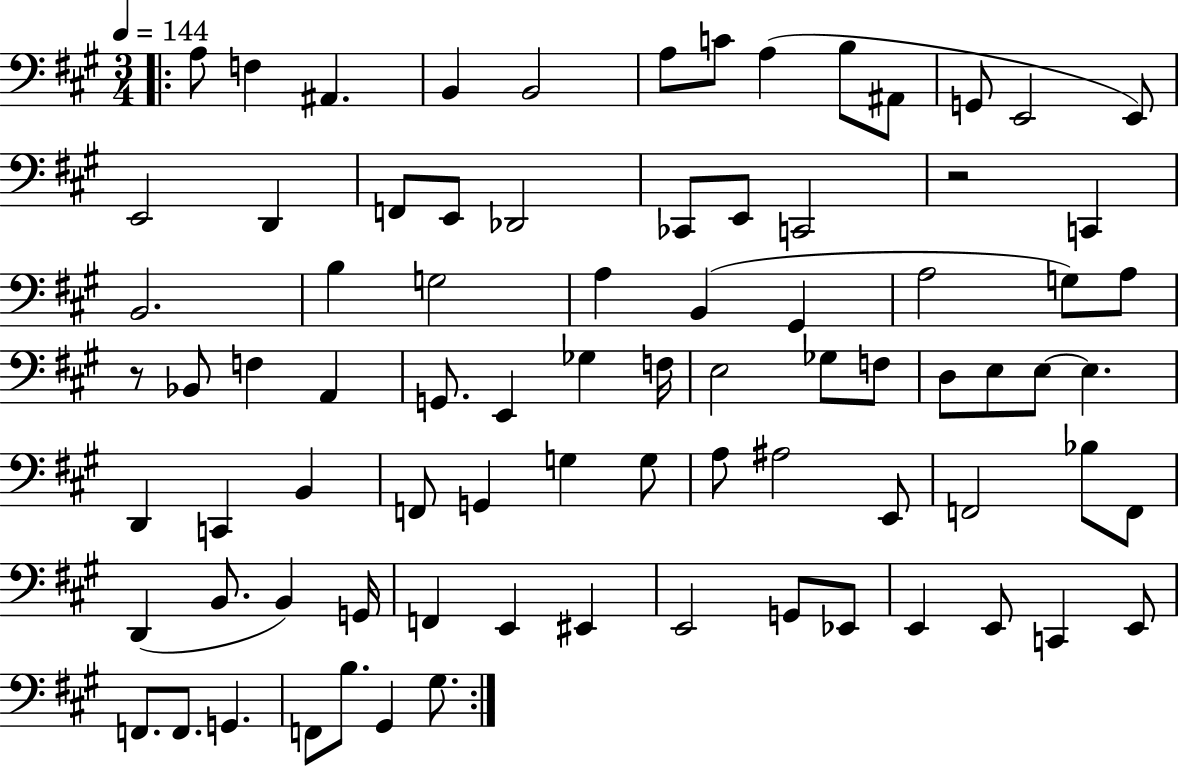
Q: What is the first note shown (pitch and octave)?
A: A3